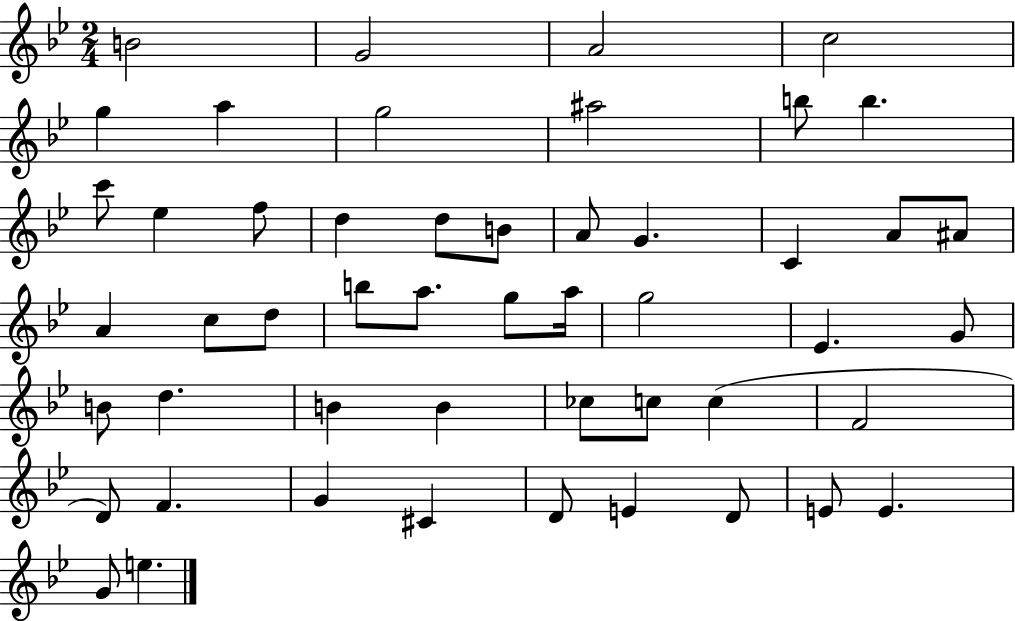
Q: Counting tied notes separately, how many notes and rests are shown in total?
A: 50